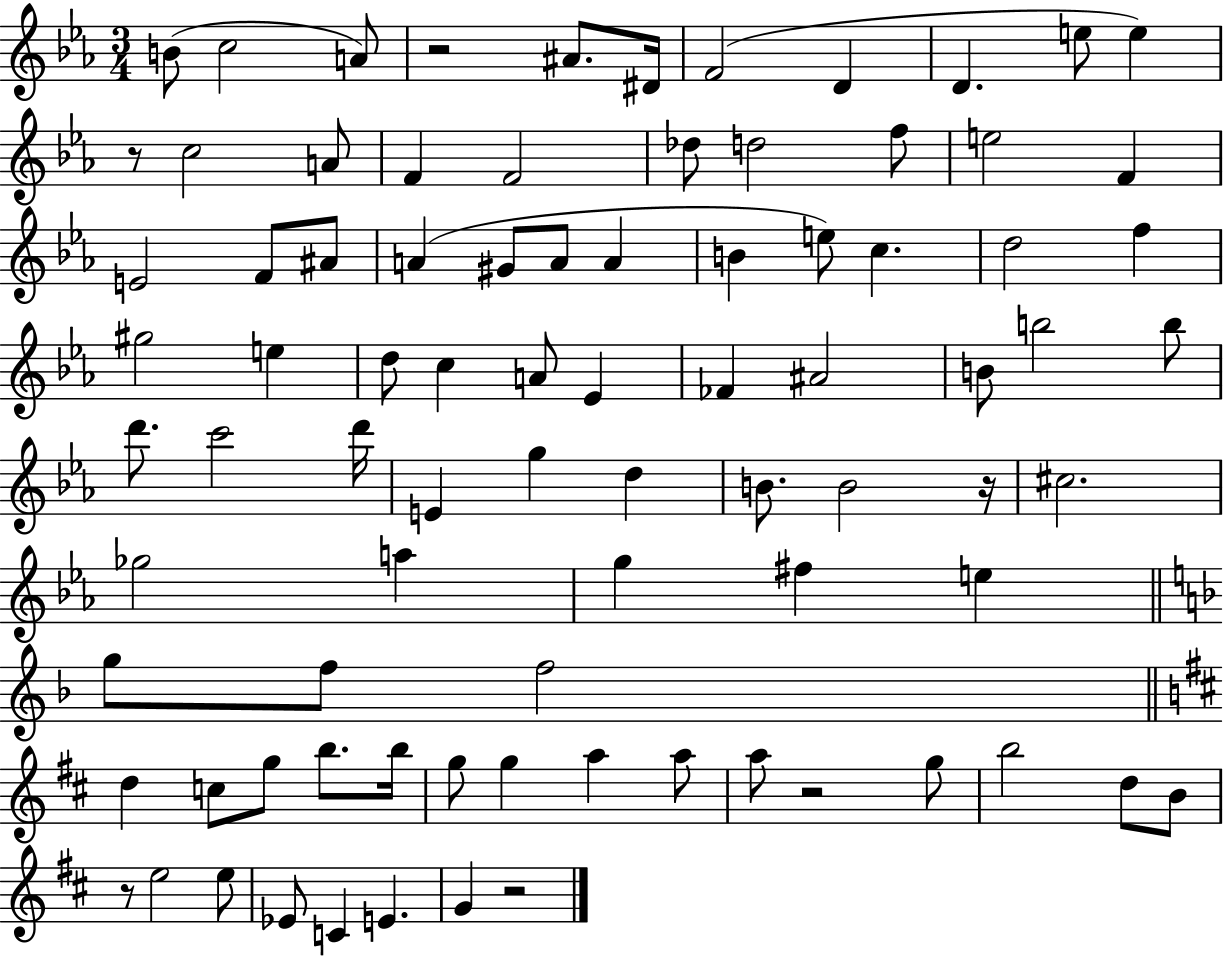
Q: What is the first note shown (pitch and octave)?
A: B4